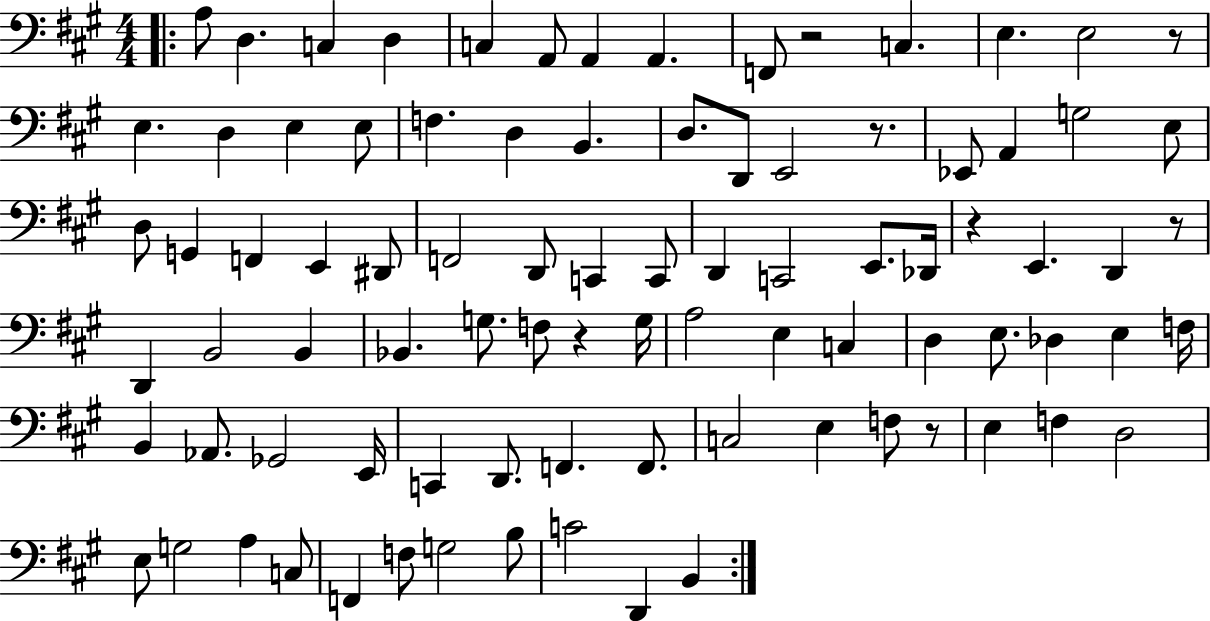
A3/e D3/q. C3/q D3/q C3/q A2/e A2/q A2/q. F2/e R/h C3/q. E3/q. E3/h R/e E3/q. D3/q E3/q E3/e F3/q. D3/q B2/q. D3/e. D2/e E2/h R/e. Eb2/e A2/q G3/h E3/e D3/e G2/q F2/q E2/q D#2/e F2/h D2/e C2/q C2/e D2/q C2/h E2/e. Db2/s R/q E2/q. D2/q R/e D2/q B2/h B2/q Bb2/q. G3/e. F3/e R/q G3/s A3/h E3/q C3/q D3/q E3/e. Db3/q E3/q F3/s B2/q Ab2/e. Gb2/h E2/s C2/q D2/e. F2/q. F2/e. C3/h E3/q F3/e R/e E3/q F3/q D3/h E3/e G3/h A3/q C3/e F2/q F3/e G3/h B3/e C4/h D2/q B2/q